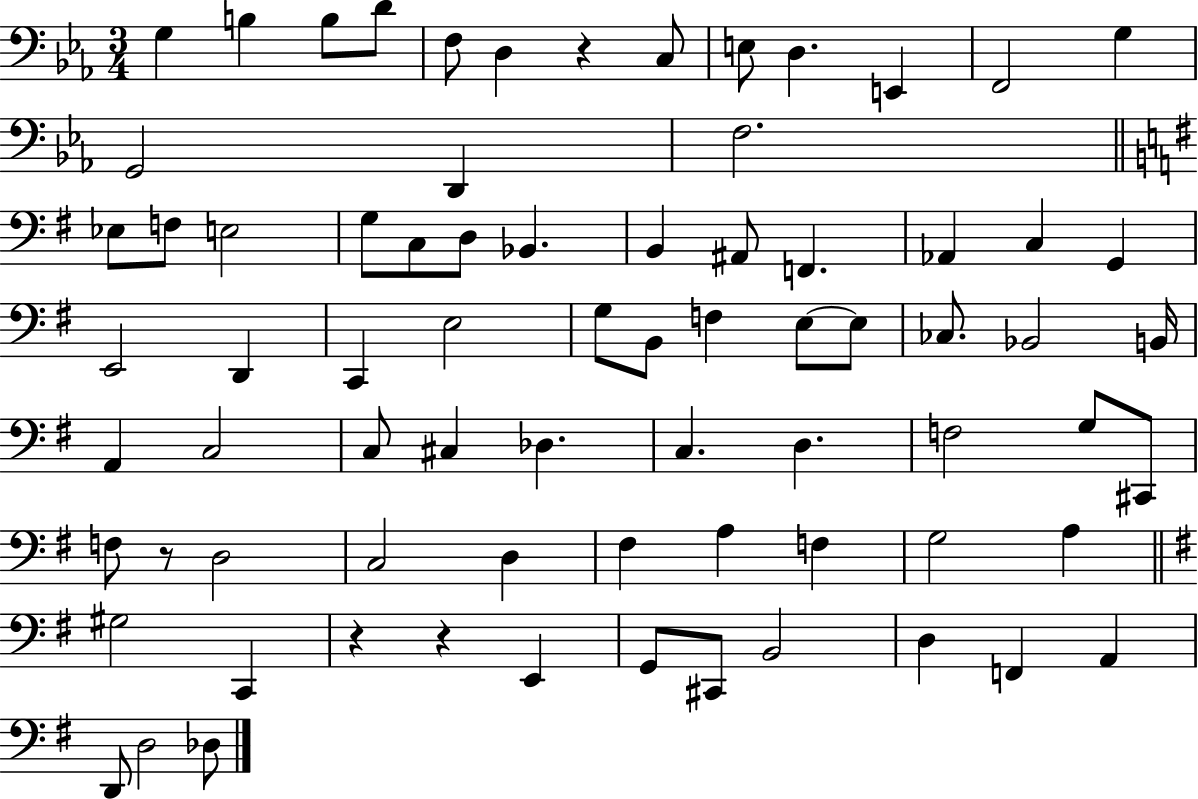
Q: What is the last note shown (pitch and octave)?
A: Db3